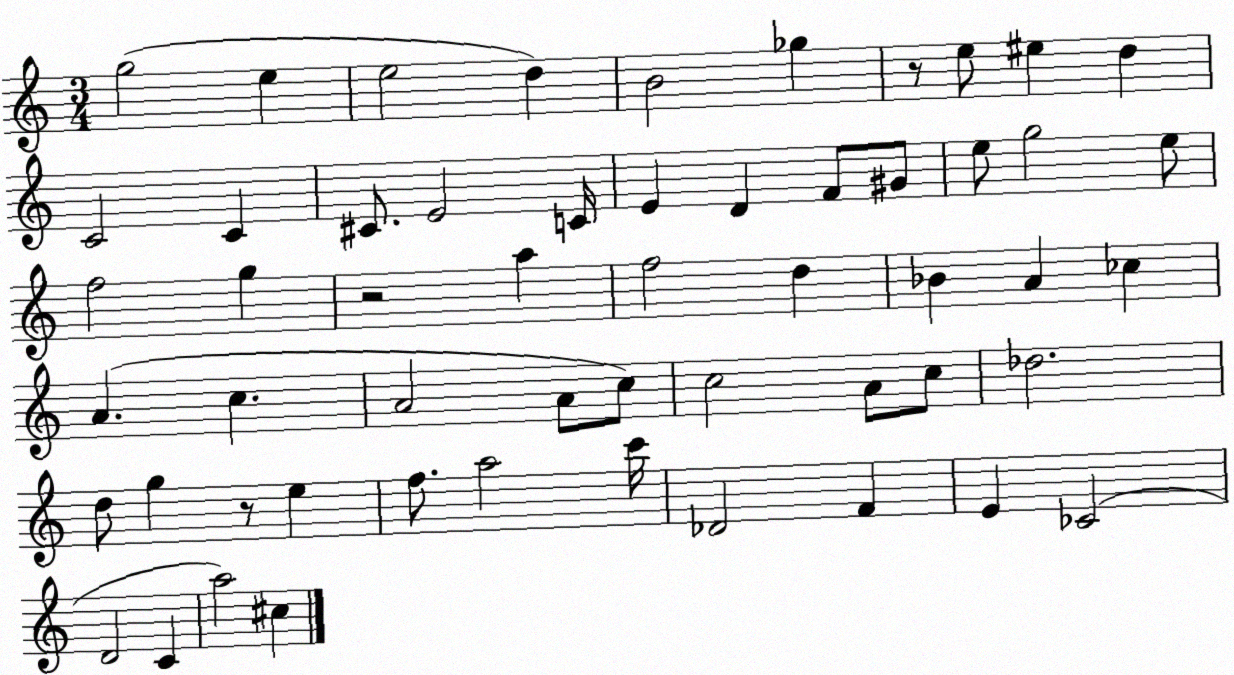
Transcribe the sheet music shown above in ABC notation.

X:1
T:
M:3/4
L:1/8
K:C
(g4 e2 | e4 d2) | B4 _g2 | z e ^e2 d2 |
C4 C2 | ^C3/2 E4 =C/2 | E2 D2 F ^G | e g4 e |
f4 g2 | z4 a2 | f4 d2 | _B2 A2 _c2 |
(A3 c3 | A4 A c) | c4 A c | _d6 |
d g2 z e2 | f3/2 a4 c'/2 | _D4 F2 | E2 (_C4 |
D4 C2 | a4) ^c2 |]